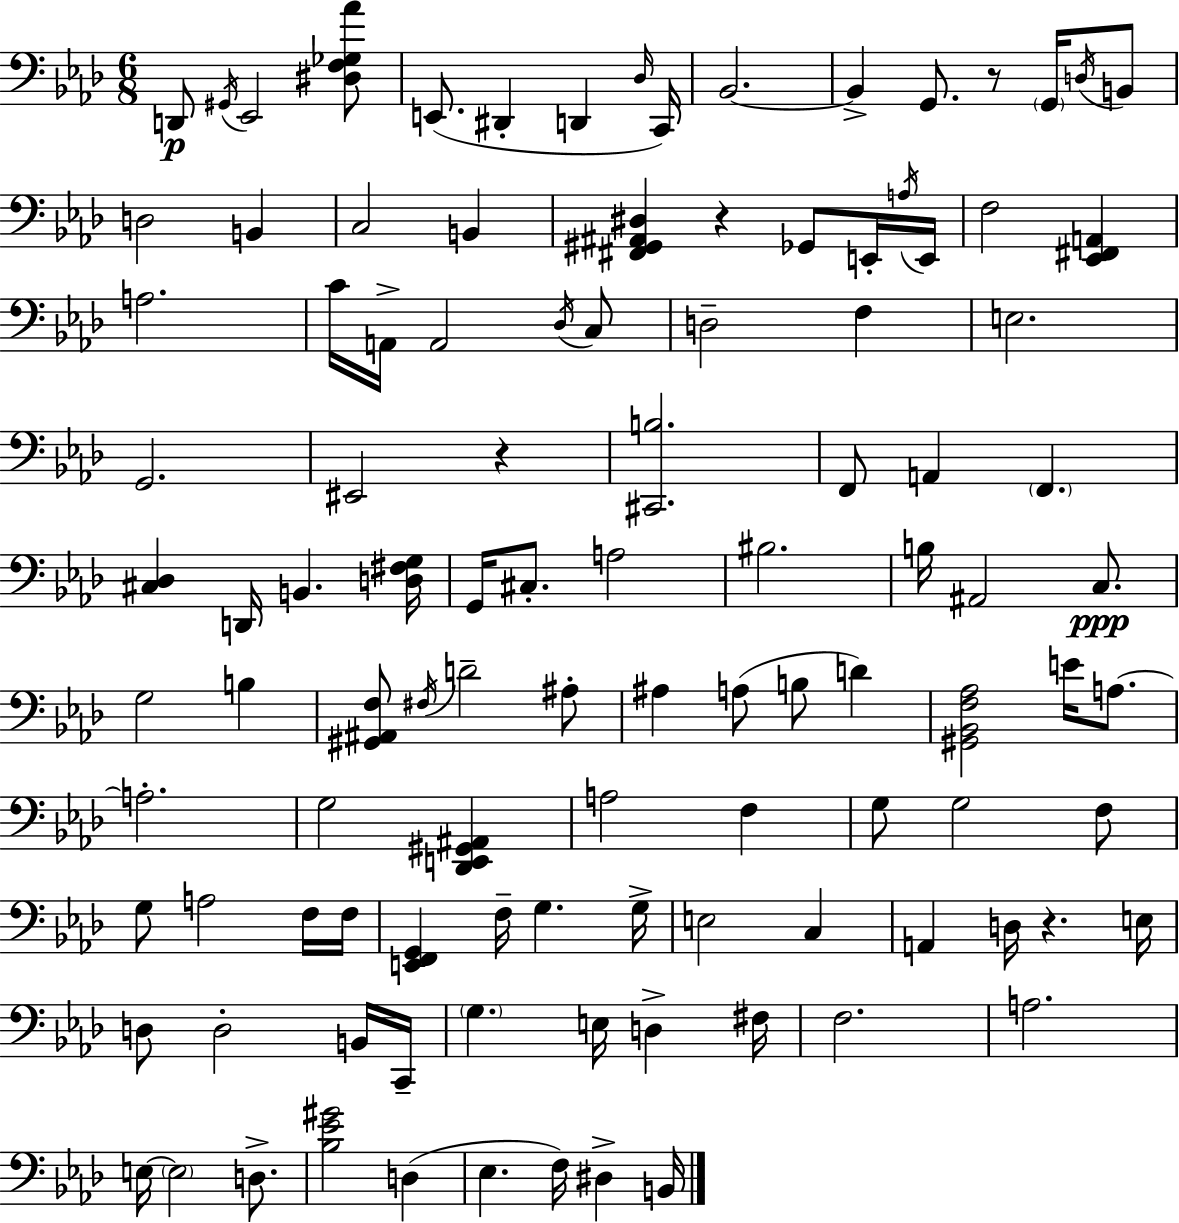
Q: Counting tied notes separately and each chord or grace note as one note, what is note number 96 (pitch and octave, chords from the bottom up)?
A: A3